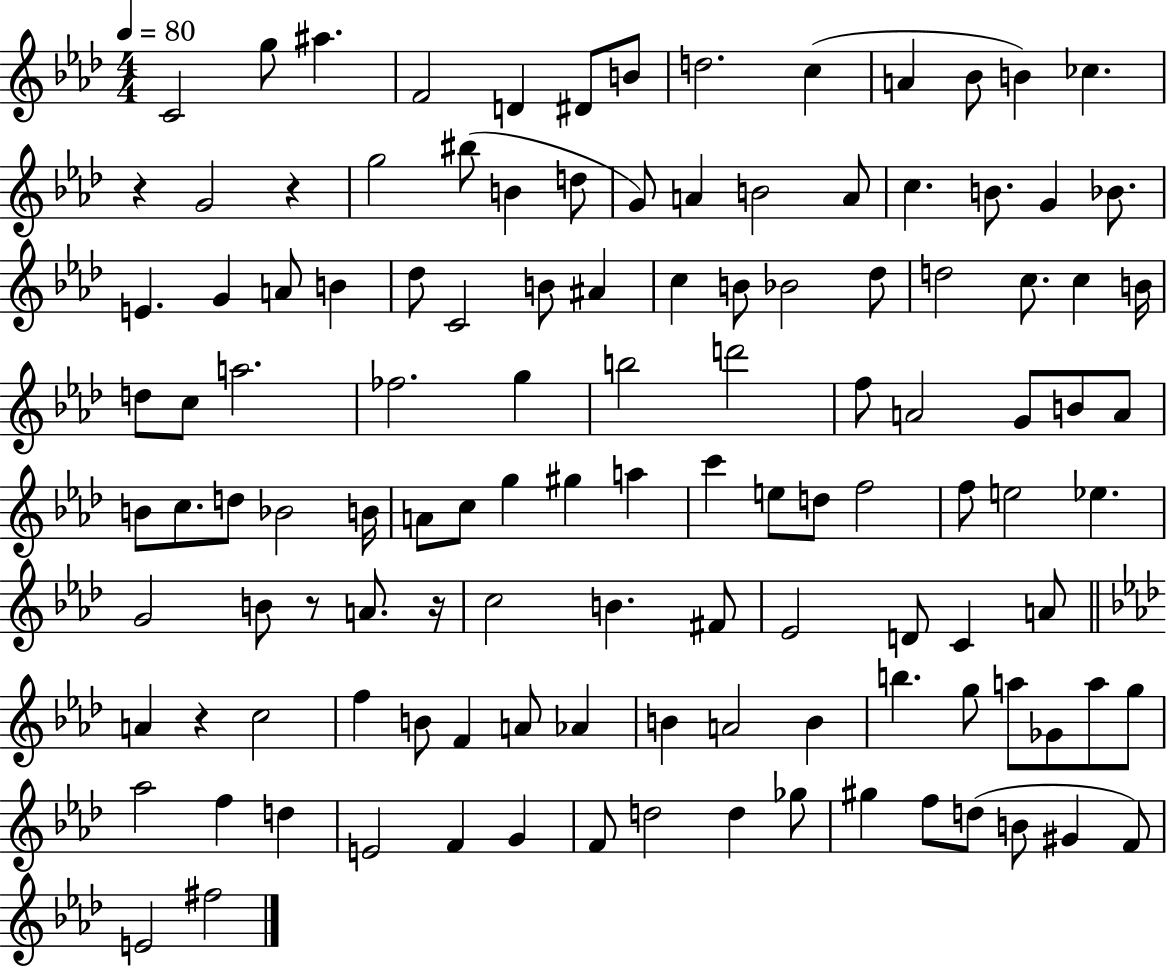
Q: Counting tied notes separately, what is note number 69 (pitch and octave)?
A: F5